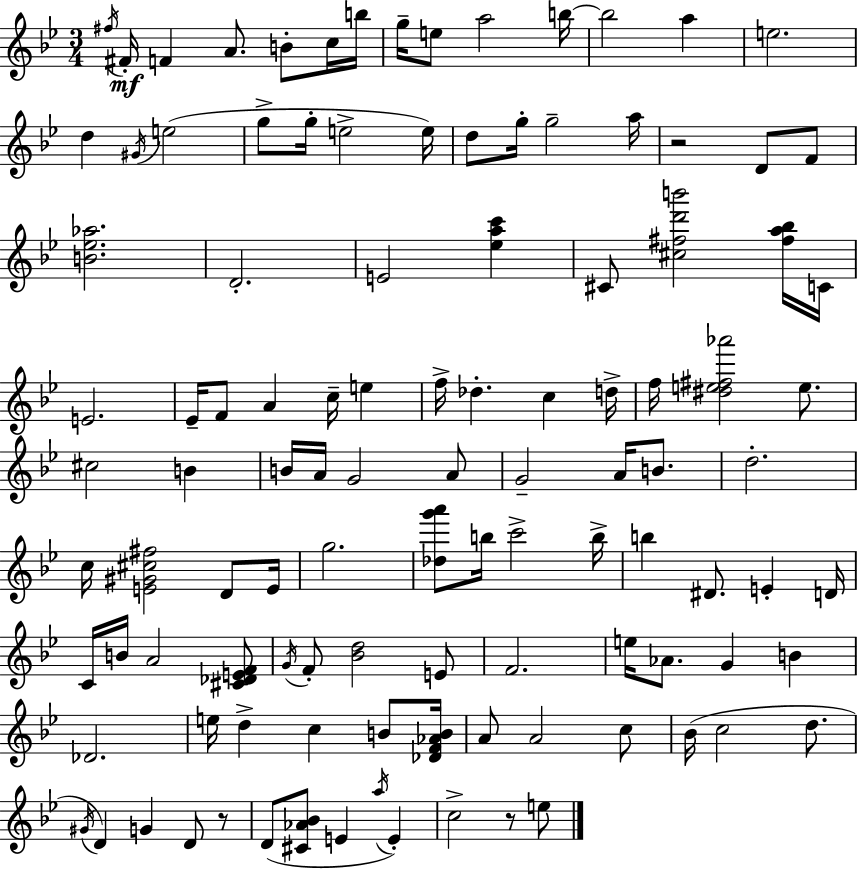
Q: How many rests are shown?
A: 3